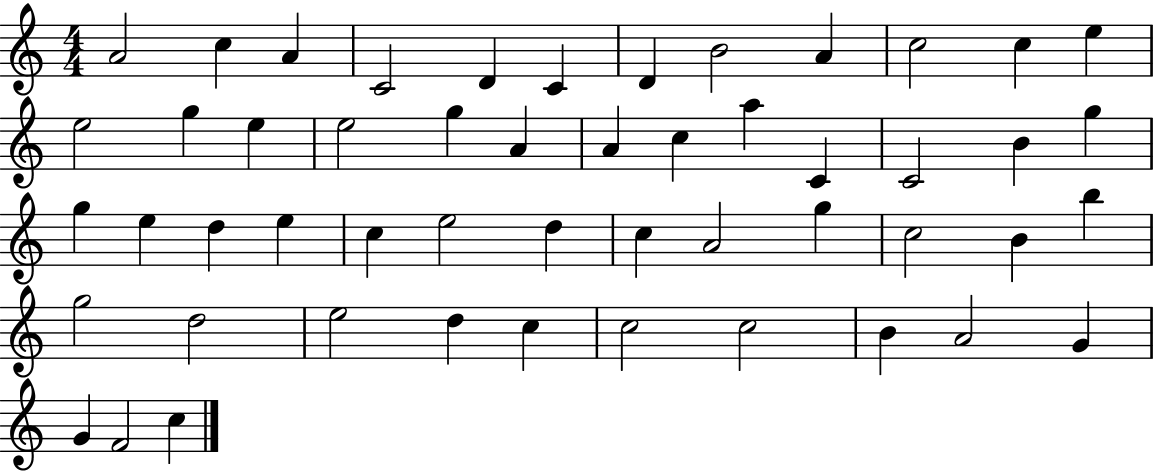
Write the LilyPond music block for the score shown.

{
  \clef treble
  \numericTimeSignature
  \time 4/4
  \key c \major
  a'2 c''4 a'4 | c'2 d'4 c'4 | d'4 b'2 a'4 | c''2 c''4 e''4 | \break e''2 g''4 e''4 | e''2 g''4 a'4 | a'4 c''4 a''4 c'4 | c'2 b'4 g''4 | \break g''4 e''4 d''4 e''4 | c''4 e''2 d''4 | c''4 a'2 g''4 | c''2 b'4 b''4 | \break g''2 d''2 | e''2 d''4 c''4 | c''2 c''2 | b'4 a'2 g'4 | \break g'4 f'2 c''4 | \bar "|."
}